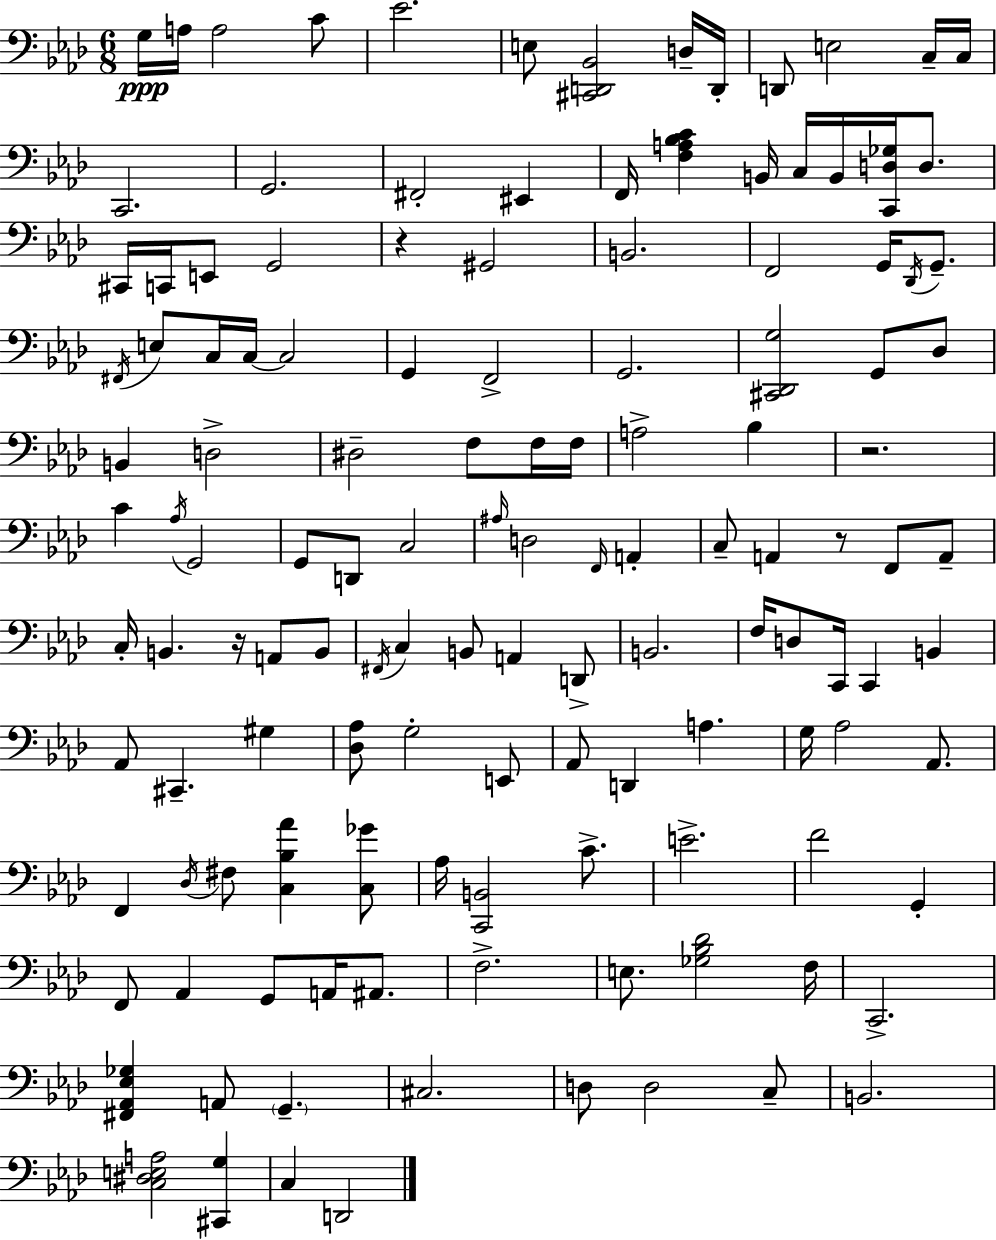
G3/s A3/s A3/h C4/e Eb4/h. E3/e [C#2,D2,Bb2]/h D3/s D2/s D2/e E3/h C3/s C3/s C2/h. G2/h. F#2/h E#2/q F2/s [F3,A3,Bb3,C4]/q B2/s C3/s B2/s [C2,D3,Gb3]/s D3/e. C#2/s C2/s E2/e G2/h R/q G#2/h B2/h. F2/h G2/s {Db2/s} G2/e. {F#2/s} E3/e C3/s C3/s C3/h G2/q F2/h G2/h. [C#2,Db2,G3]/h G2/e Db3/e B2/q D3/h D#3/h F3/e F3/s F3/s A3/h Bb3/q R/h. C4/q {Ab3/s} G2/h G2/e D2/e C3/h {A#3/s} D3/h {F2/s} A2/q C3/e A2/q R/e F2/e A2/e C3/s B2/q. R/s A2/e B2/e {F#2/s} C3/q B2/e A2/q D2/e B2/h. F3/s D3/e C2/s C2/q B2/q Ab2/e C#2/q. G#3/q [Db3,Ab3]/e G3/h E2/e Ab2/e D2/q A3/q. G3/s Ab3/h Ab2/e. F2/q {Db3/s} F#3/e [C3,Bb3,Ab4]/q [C3,Gb4]/e Ab3/s [C2,B2]/h C4/e. E4/h. F4/h G2/q F2/e Ab2/q G2/e A2/s A#2/e. F3/h. E3/e. [Gb3,Bb3,Db4]/h F3/s C2/h. [F#2,Ab2,Eb3,Gb3]/q A2/e G2/q. C#3/h. D3/e D3/h C3/e B2/h. [C3,D#3,E3,A3]/h [C#2,G3]/q C3/q D2/h